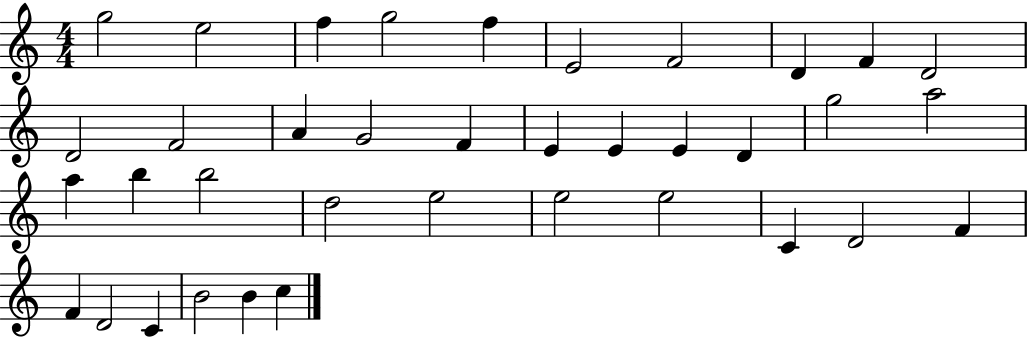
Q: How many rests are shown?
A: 0